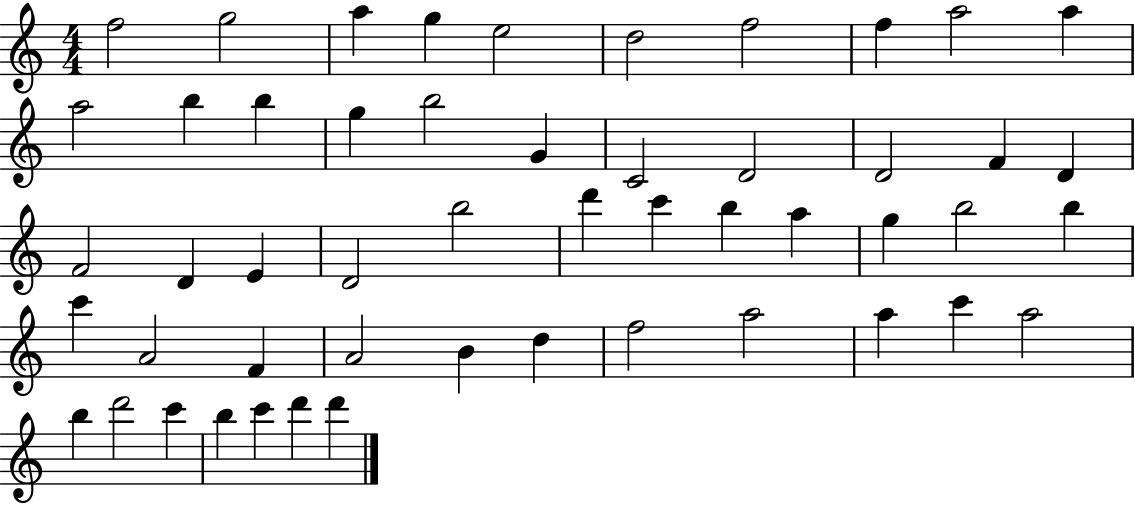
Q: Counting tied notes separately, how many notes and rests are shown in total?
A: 51